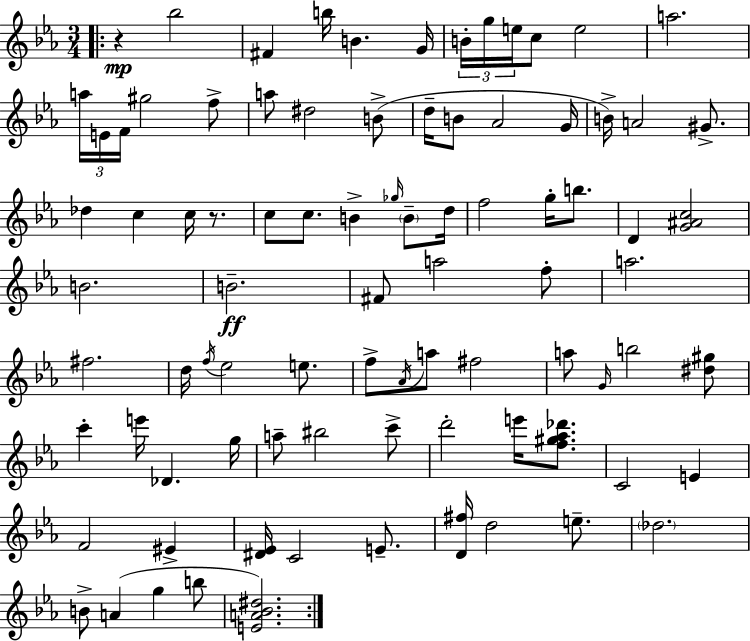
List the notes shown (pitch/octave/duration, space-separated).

R/q Bb5/h F#4/q B5/s B4/q. G4/s 3(B4/s G5/s E5/s) C5/e E5/h A5/h. 3(A5/s E4/s F4/s) G#5/h F5/e A5/e D#5/h B4/e D5/s B4/e Ab4/h G4/s B4/s A4/h G#4/e. Db5/q C5/q C5/s R/e. C5/e C5/e. B4/q {Gb5/s} B4/e D5/s F5/h G5/s B5/e. D4/q [G4,A#4,C5]/h B4/h. B4/h. F#4/e A5/h F5/e A5/h. F#5/h. D5/s {F5/s} Eb5/h E5/e. F5/e {Ab4/s} A5/e F#5/h A5/e {G4/s} B5/h [D#5,G#5]/e C6/q E6/s Db4/q. G5/s A5/e B#5/h C6/e D6/h E6/s [F5,G#5,Ab5,Db6]/e. C4/h E4/q F4/h E#4/q [D#4,Eb4]/s C4/h E4/e. [D4,F#5]/s D5/h E5/e. Db5/h. B4/e A4/q G5/q B5/e [E4,A4,Bb4,D#5]/h.